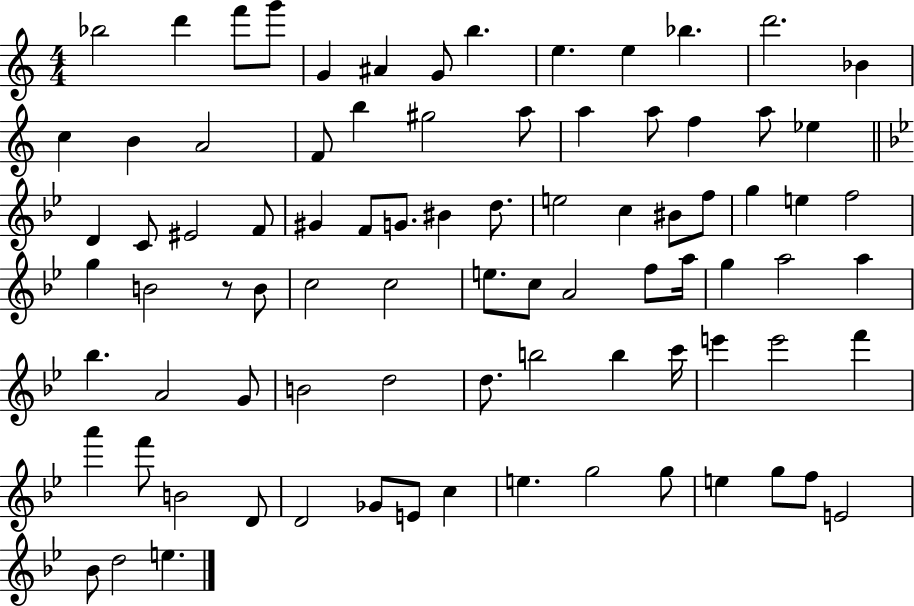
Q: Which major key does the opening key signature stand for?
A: C major